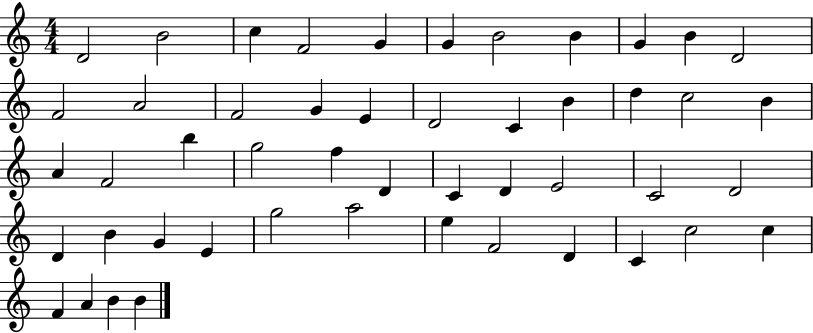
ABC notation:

X:1
T:
M:4/4
L:1/8
K:C
D4 B4 | c2 F4 G2 | G2 B4 B2 | G2 B2 D4 |
F4 A4 | F4 G2 E2 | D4 C2 B2 | d2 c4 B2 |
A2 F4 b2 | g4 f2 D2 | C2 D2 E4 | C4 D4 |
D2 B2 G2 E2 | g4 a4 | e2 F4 D2 | C2 c4 c2 |
F2 A2 B2 B2 |]